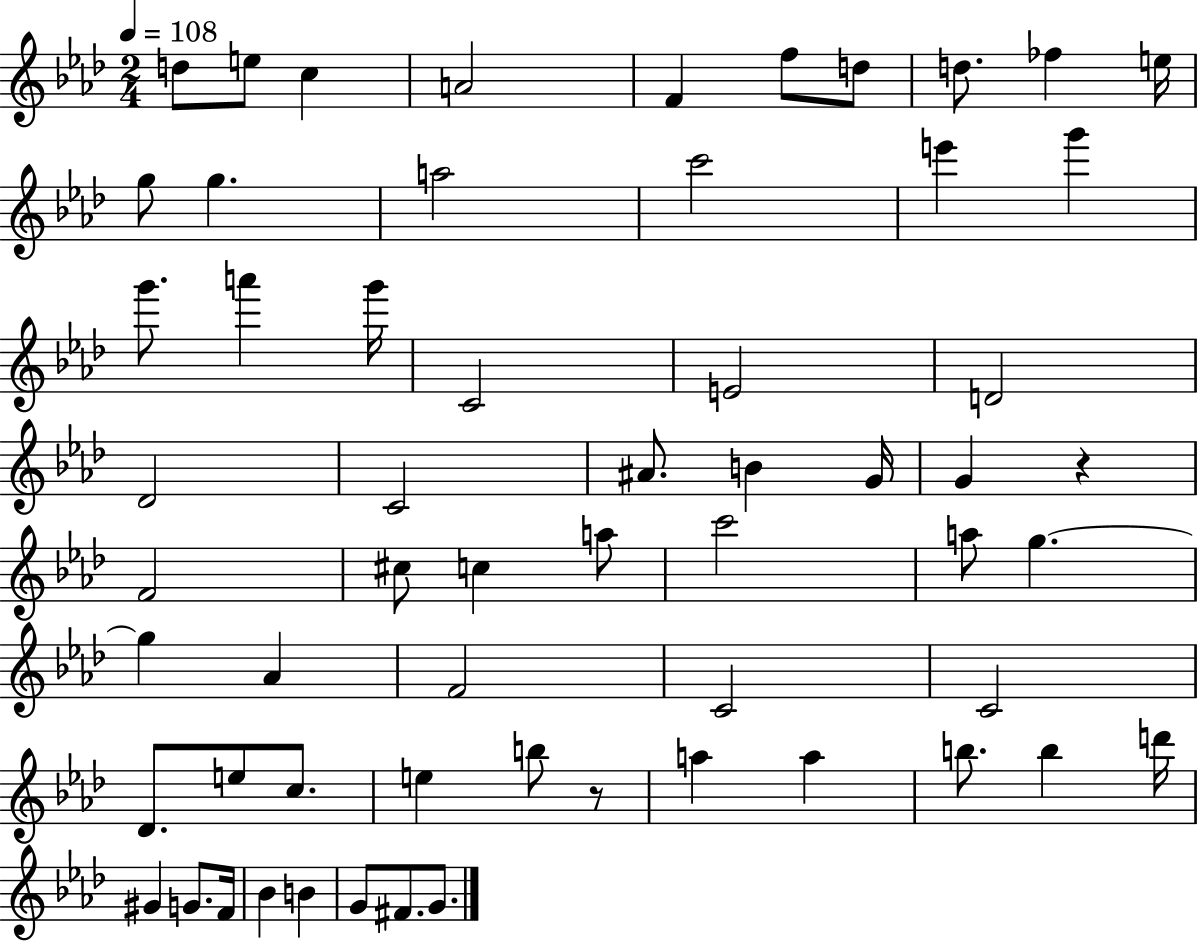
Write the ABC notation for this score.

X:1
T:
M:2/4
L:1/8
Q:1/4=108
K:Ab
=d =e c2 | =A4 | F2 f =d | =d3/2 _f2 =e/2 |
g g3 | =a4 | c'4 | =e'2 g'2 |
g'3/2 =a'2 g'/2 | C4 | =E4 | =D4 |
D4 | C4 | ^A3/2 =B2 G/2 | G2 z2 |
F4 | ^c =c2 =a | c'4 | =a g3- |
g2 A2 | F4 | C4 | C4 |
D3/2 =e c3/2 | =e2 =b z | =a2 =a2 | =b3/2 =b2 =d'/2 |
^G2 =G3/2 F/2 | B2 =B2 | G ^F3/2 G3/2 |]